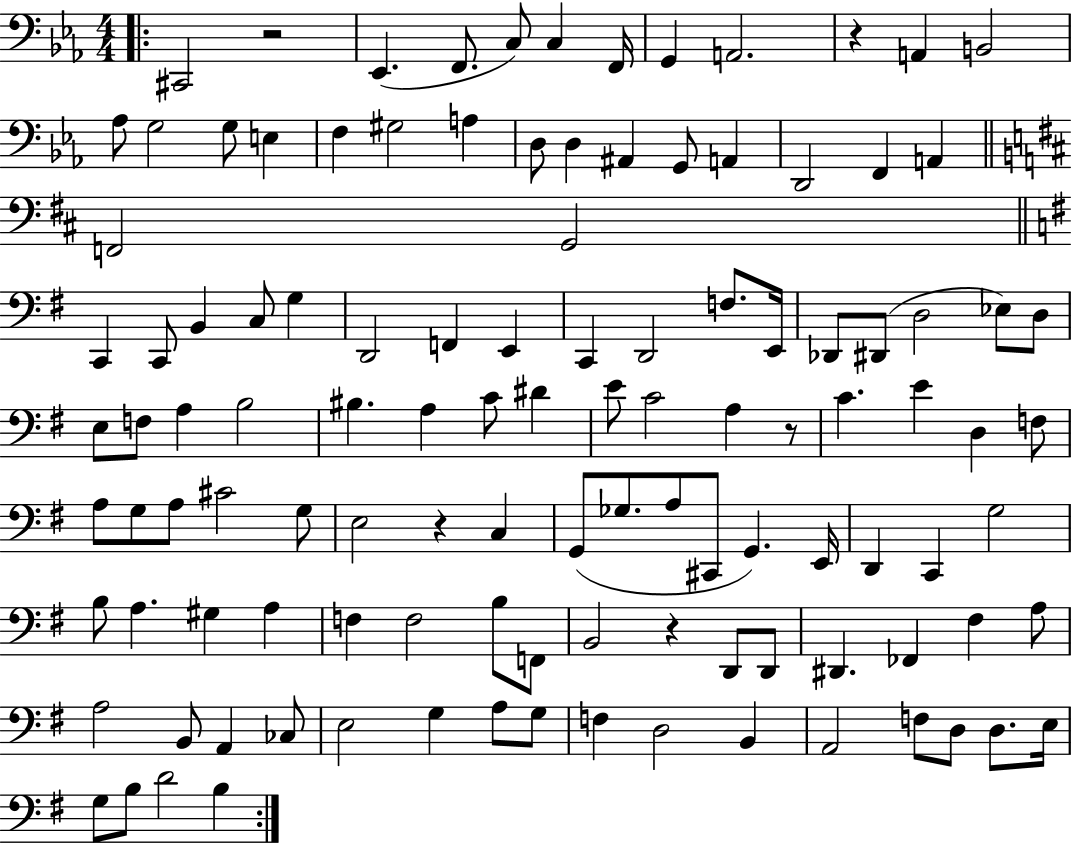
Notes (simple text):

C#2/h R/h Eb2/q. F2/e. C3/e C3/q F2/s G2/q A2/h. R/q A2/q B2/h Ab3/e G3/h G3/e E3/q F3/q G#3/h A3/q D3/e D3/q A#2/q G2/e A2/q D2/h F2/q A2/q F2/h G2/h C2/q C2/e B2/q C3/e G3/q D2/h F2/q E2/q C2/q D2/h F3/e. E2/s Db2/e D#2/e D3/h Eb3/e D3/e E3/e F3/e A3/q B3/h B#3/q. A3/q C4/e D#4/q E4/e C4/h A3/q R/e C4/q. E4/q D3/q F3/e A3/e G3/e A3/e C#4/h G3/e E3/h R/q C3/q G2/e Gb3/e. A3/e C#2/e G2/q. E2/s D2/q C2/q G3/h B3/e A3/q. G#3/q A3/q F3/q F3/h B3/e F2/e B2/h R/q D2/e D2/e D#2/q. Fb2/q F#3/q A3/e A3/h B2/e A2/q Cb3/e E3/h G3/q A3/e G3/e F3/q D3/h B2/q A2/h F3/e D3/e D3/e. E3/s G3/e B3/e D4/h B3/q